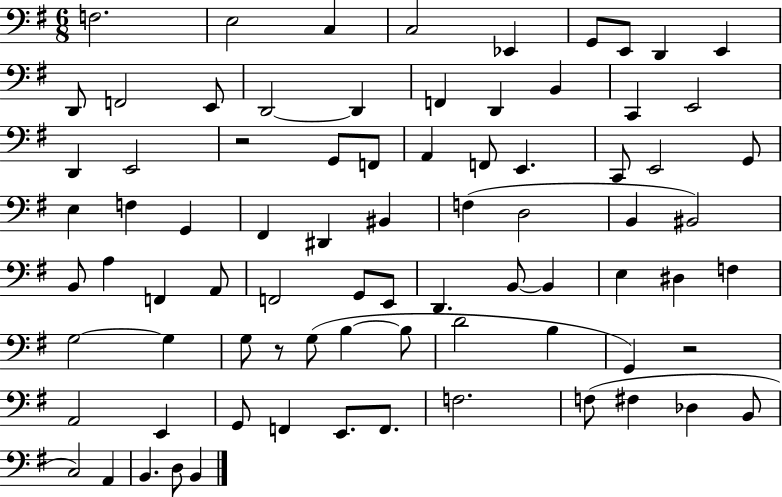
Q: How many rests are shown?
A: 3